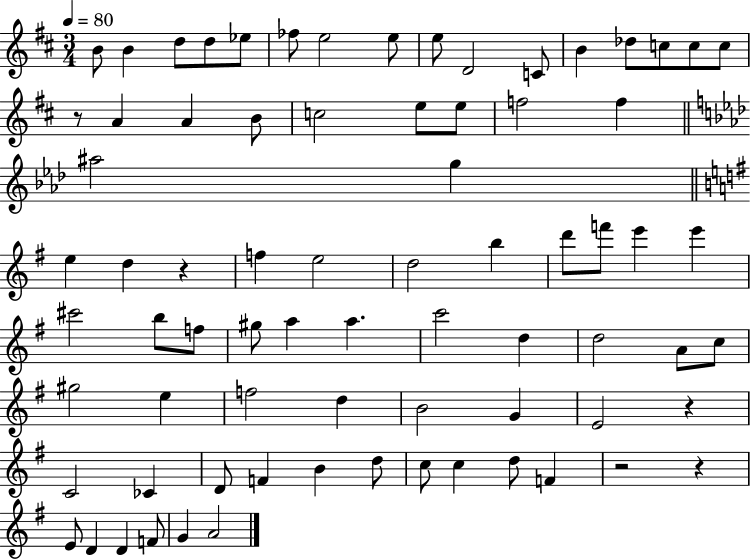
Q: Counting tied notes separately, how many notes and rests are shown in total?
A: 75